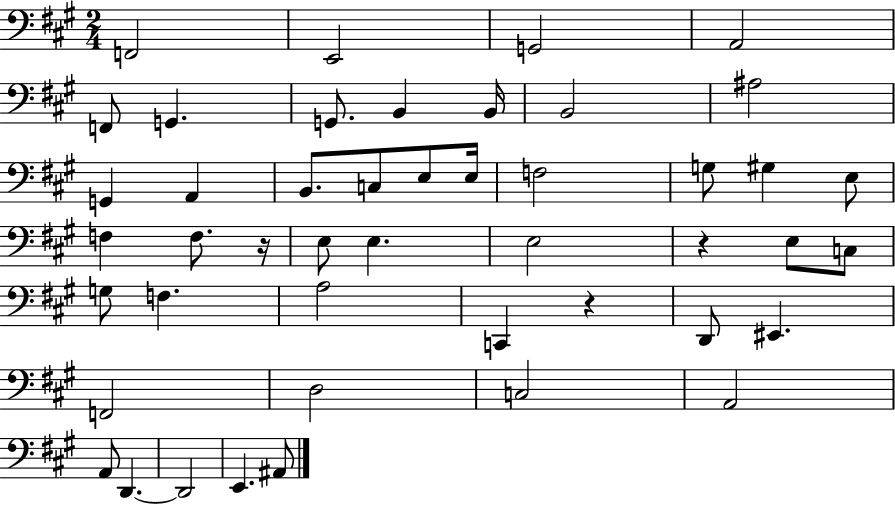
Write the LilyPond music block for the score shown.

{
  \clef bass
  \numericTimeSignature
  \time 2/4
  \key a \major
  f,2 | e,2 | g,2 | a,2 | \break f,8 g,4. | g,8. b,4 b,16 | b,2 | ais2 | \break g,4 a,4 | b,8. c8 e8 e16 | f2 | g8 gis4 e8 | \break f4 f8. r16 | e8 e4. | e2 | r4 e8 c8 | \break g8 f4. | a2 | c,4 r4 | d,8 eis,4. | \break f,2 | d2 | c2 | a,2 | \break a,8 d,4.~ | d,2 | e,4. ais,8 | \bar "|."
}